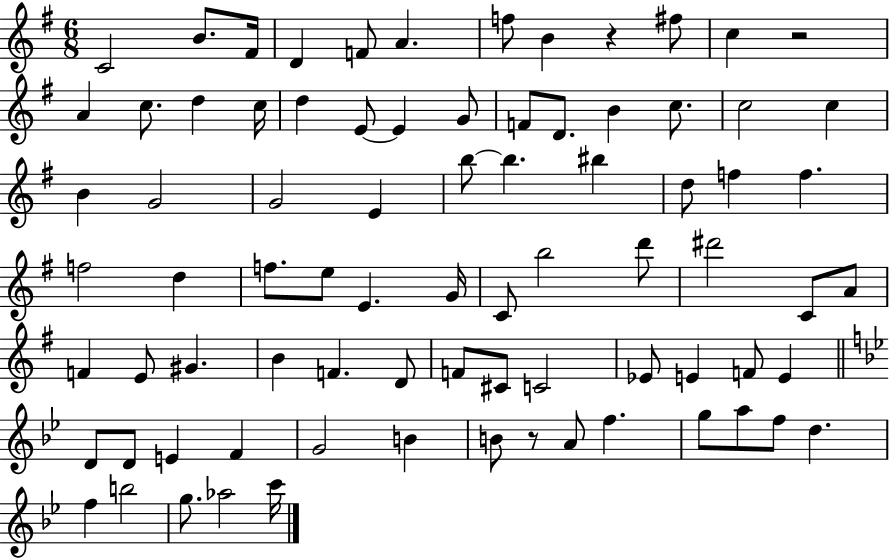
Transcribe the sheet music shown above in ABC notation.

X:1
T:
M:6/8
L:1/8
K:G
C4 B3/2 F/2 | D2 =F A3 | =f B2 z2 ^f | c2 z4 |
A2 c3/2 d2 c/2 | d2 E- E2 G | =F D3/2 B2 c3/2 | c4 c2 |
B2 G4 | G4 E2 | b- b3 ^b2 | d =f2 =f3 |
=f4 d2 | =f3/2 e E3 G/2 | C b4 d' | ^d'4 C A |
=F2 E ^G3 | B2 =F3 D | =F ^C =C4 | _E =E2 =F =E2 ||
K:Gm
D D =E2 F2 | G4 =B2 | =B z A f3 | g a f d3 |
f2 =b4 | g3/2 _a4 c'/2 |]